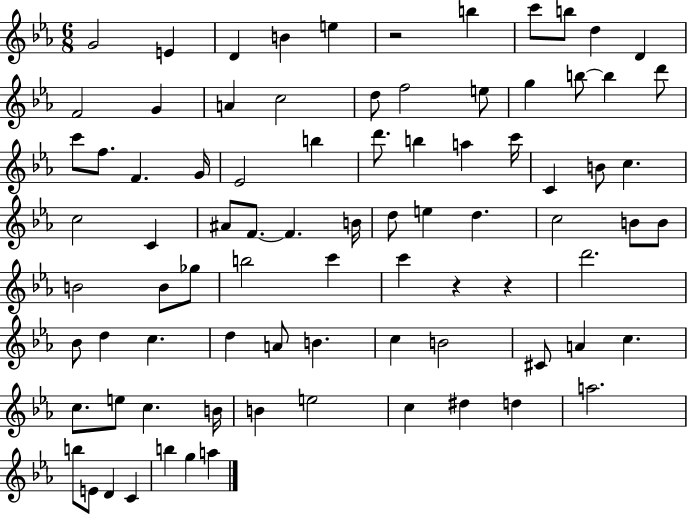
X:1
T:
M:6/8
L:1/8
K:Eb
G4 =E2 | D2 =B2 =e2 | z4 =b2 | c' =b d2 D2 |
F4 G2 | =A2 c4 | d f4 =e | g2 =b- =b2 d' |
c' f3/2 F3 G/2 | E4 =b2 | d'3/2 =b2 =a2 c'/2 | C2 =B c3 |
c4 C2 | ^A F3/2- F3 =B/2 | d =e2 d3 | c4 =B =B |
=B4 =B _g | =b4 c'2 | c'2 z2 z2 | d'6 |
B d2 c3 | d2 =A =B3 | c2 =B4 | ^C =A2 =c3 |
c3/2 =e c3 =B/2 | =B2 =e4 | c2 ^d2 =d2 | =a6 |
=b =E D2 C2 | =b2 g2 =a2 |]